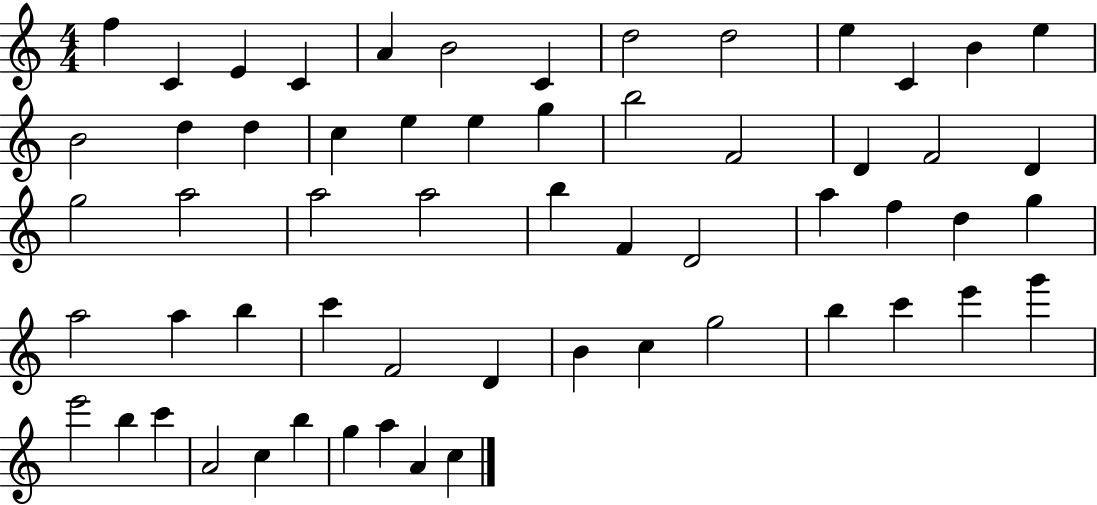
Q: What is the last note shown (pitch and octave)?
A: C5